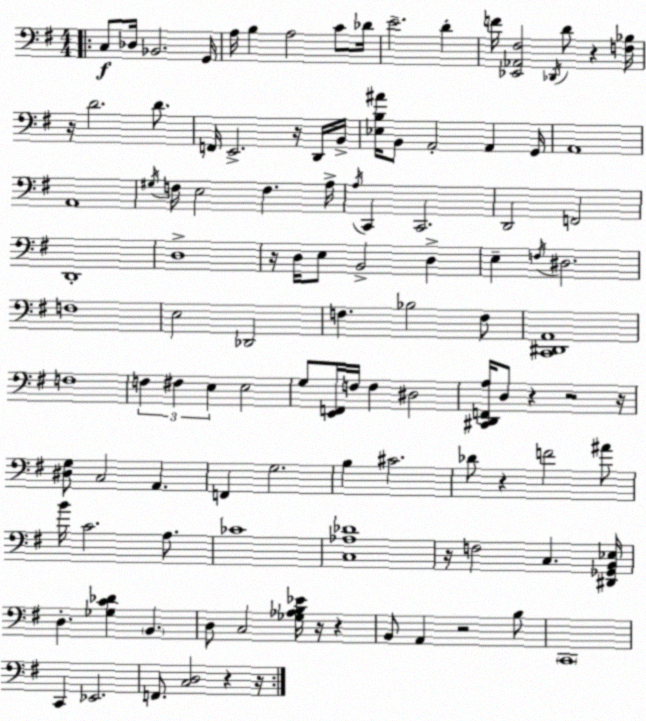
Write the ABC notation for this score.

X:1
T:
M:4/4
L:1/8
K:G clef=bass
|: !f!C, _D,/2 _B,,6 G,,/2 | A,/2 B,2 A,4 C _D/2 | !tenuto!E6 .D2 | =F/2 [_E,,_A,,^F,]4 {/_D,,/2} =D z2 [=F,_B,]/2 |
z/2 D6 D3/2 | =F,,/2 !accent!E,,6 z/2 D,,/2 !accent!B,,/2 | [_E,B,^A]/2 B,, .=A,,4 =A,,2 G,,/2 | A,,8 |
A,,8 | {/^G,/2} =F,/2 E,4 =F,3 !accent!A,/2 | {/A,/2} C,,2 C,,6 | D,,4 =F,,4 |
.D,,8 | !accent!D,8 | z/2 D,/2 E, !accent!B,,4 !accent!D,2 | !tenuto!E,2 {/=F,/2} ^D,6 |
=F,8 | E,4 _D,,4 | =F,3 _B,4 =F, | [C,,^D,,A,,]8 |
=F,8 | (3=F,2 ^F,2 E,2 E,4 | G, [E,,=F,,]/2 =F,/2 =F,2 ^D,4 | [^C,,D,,=F,,A,]/2 D, z2 z4 z/2 |
[^D,G,] C,4 A,,3 | =F,,2 G,6 | B,2 ^C6 | _D z2 =F4 ^A |
B/2 C6 A,3/2 | _C8 | [C,_A,_D]8 | z/2 =F,4 C,3 [^D,,_G,,B,,_E,]/2 |
.D,3 [_G,C_D]2 B,,3 | D, C,4 [_G,_A,B,_E]/2 z/2 z2 | B,, A,,2 z4 B, | C,,8 |
C,,2 _E,,6 | =F,,3/2 [C,D,]4 z2 z/2 :|